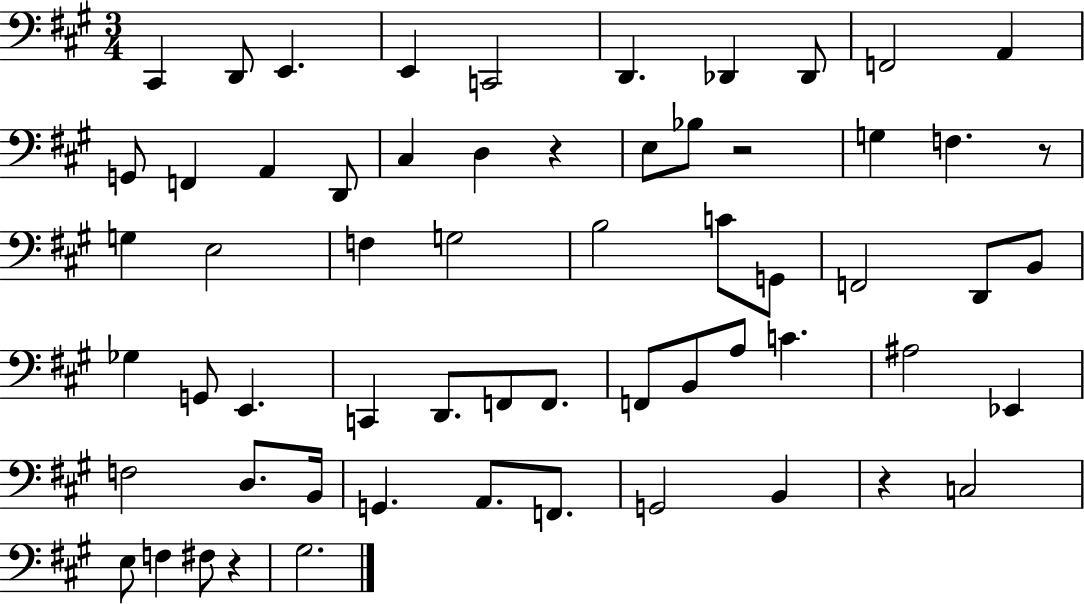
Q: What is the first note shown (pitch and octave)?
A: C#2